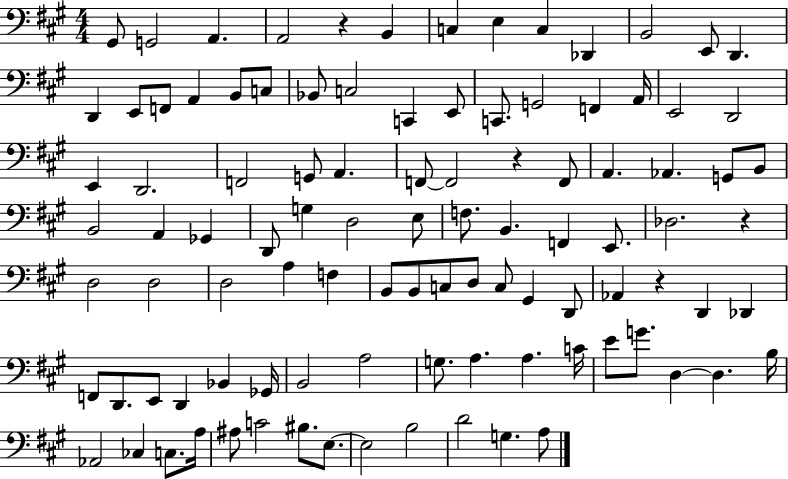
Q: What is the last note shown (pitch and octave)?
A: A3